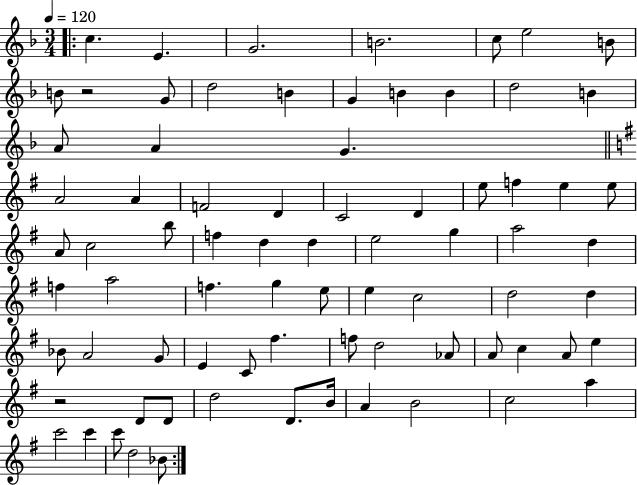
C5/q. E4/q. G4/h. B4/h. C5/e E5/h B4/e B4/e R/h G4/e D5/h B4/q G4/q B4/q B4/q D5/h B4/q A4/e A4/q G4/q. A4/h A4/q F4/h D4/q C4/h D4/q E5/e F5/q E5/q E5/e A4/e C5/h B5/e F5/q D5/q D5/q E5/h G5/q A5/h D5/q F5/q A5/h F5/q. G5/q E5/e E5/q C5/h D5/h D5/q Bb4/e A4/h G4/e E4/q C4/e F#5/q. F5/e D5/h Ab4/e A4/e C5/q A4/e E5/q R/h D4/e D4/e D5/h D4/e. B4/s A4/q B4/h C5/h A5/q C6/h C6/q C6/e D5/h Bb4/e